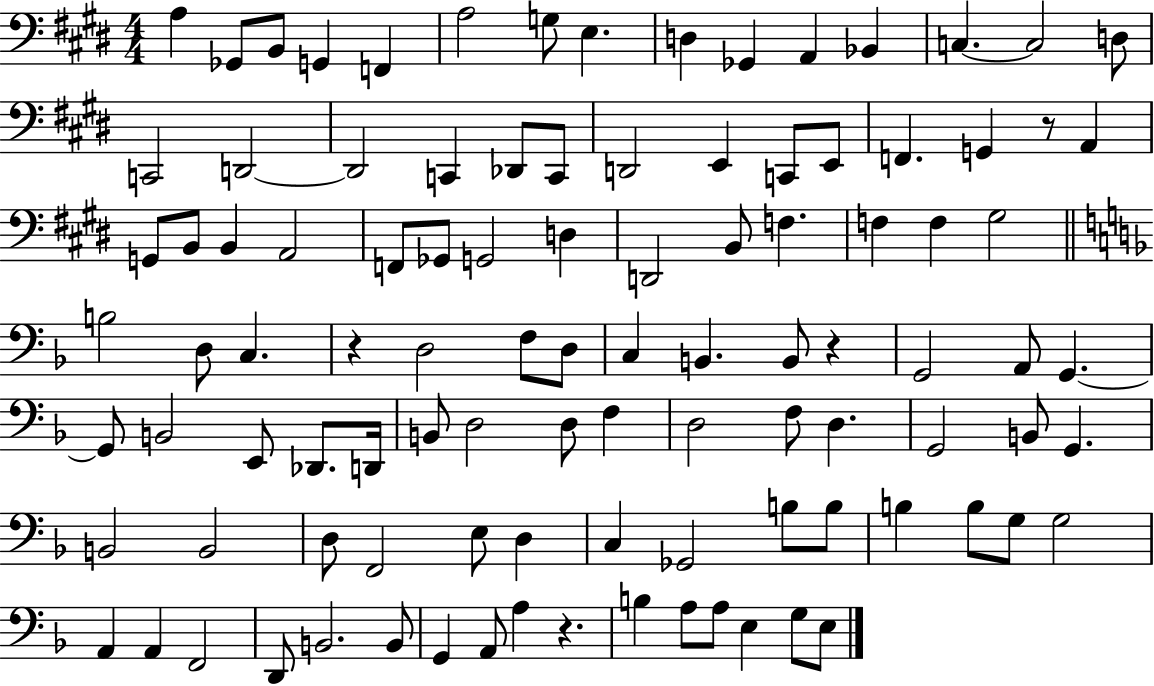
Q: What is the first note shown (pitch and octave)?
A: A3